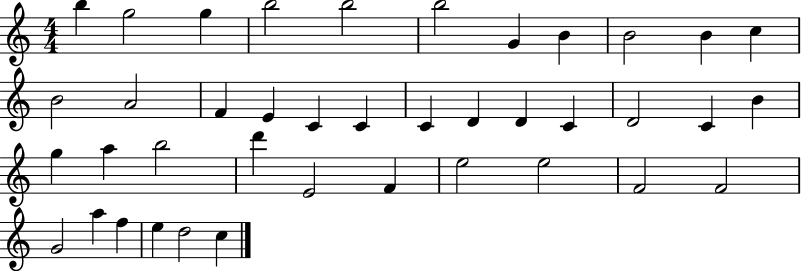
{
  \clef treble
  \numericTimeSignature
  \time 4/4
  \key c \major
  b''4 g''2 g''4 | b''2 b''2 | b''2 g'4 b'4 | b'2 b'4 c''4 | \break b'2 a'2 | f'4 e'4 c'4 c'4 | c'4 d'4 d'4 c'4 | d'2 c'4 b'4 | \break g''4 a''4 b''2 | d'''4 e'2 f'4 | e''2 e''2 | f'2 f'2 | \break g'2 a''4 f''4 | e''4 d''2 c''4 | \bar "|."
}